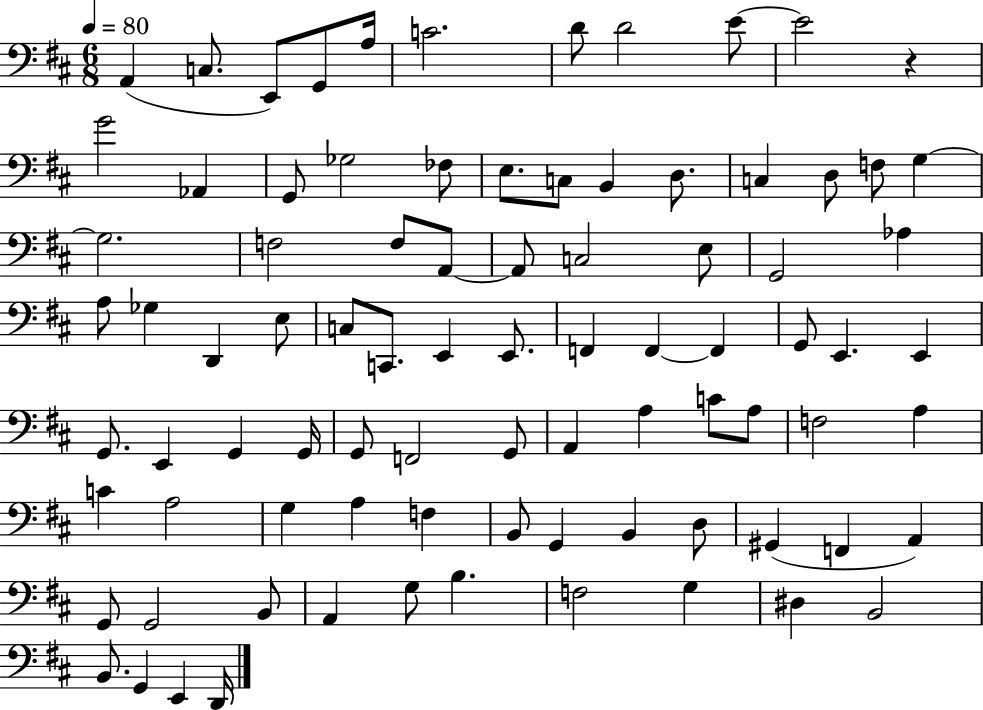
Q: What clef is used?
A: bass